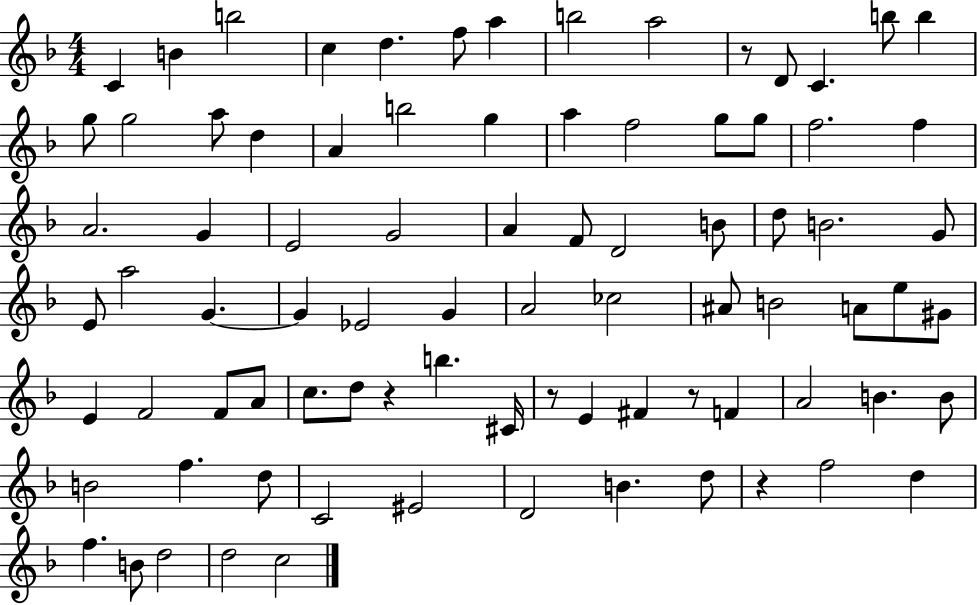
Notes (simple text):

C4/q B4/q B5/h C5/q D5/q. F5/e A5/q B5/h A5/h R/e D4/e C4/q. B5/e B5/q G5/e G5/h A5/e D5/q A4/q B5/h G5/q A5/q F5/h G5/e G5/e F5/h. F5/q A4/h. G4/q E4/h G4/h A4/q F4/e D4/h B4/e D5/e B4/h. G4/e E4/e A5/h G4/q. G4/q Eb4/h G4/q A4/h Cb5/h A#4/e B4/h A4/e E5/e G#4/e E4/q F4/h F4/e A4/e C5/e. D5/e R/q B5/q. C#4/s R/e E4/q F#4/q R/e F4/q A4/h B4/q. B4/e B4/h F5/q. D5/e C4/h E#4/h D4/h B4/q. D5/e R/q F5/h D5/q F5/q. B4/e D5/h D5/h C5/h